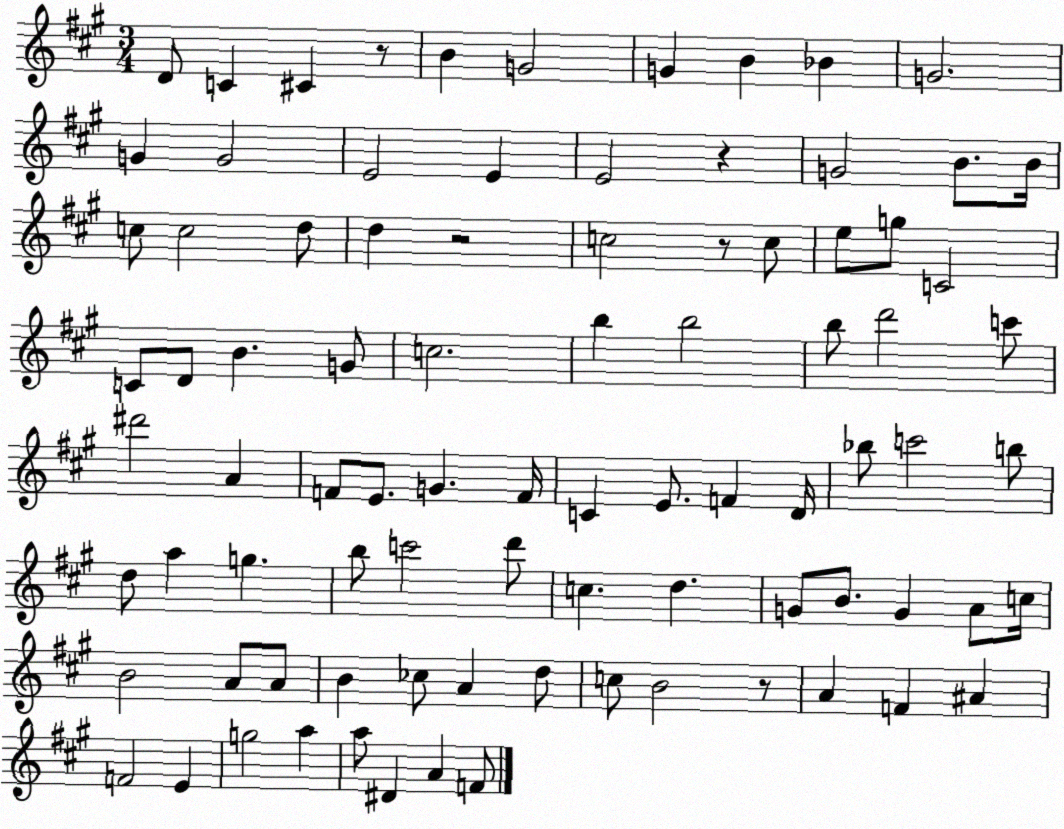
X:1
T:
M:3/4
L:1/8
K:A
D =C2 ^C2 z | B2 =G4 | =G2 B2 _B2 | =G6 |
=G2 =G4 | E4 E2 | E4 z2 | =G4 B3/2 B/2 |
=c =c4 d | d2 z4 | =c4 z =c | e =g =C4 |
=C D B3 =G | =c6 | b2 b4 | b d'4 =c' |
^d'4 A2 | =F E3/2 =G3 =F/2 | =C2 E3/2 =F2 D/2 | _b =c'4 =b |
d a2 =g3 | b =c'4 d' | =c3 d3 | =G B3/2 =G2 A =c/2 |
B4 A A | B2 _c A2 d | =c B4 z | A2 =F2 ^A2 |
=F4 E2 | =g4 a2 | a ^D2 A2 =F |]